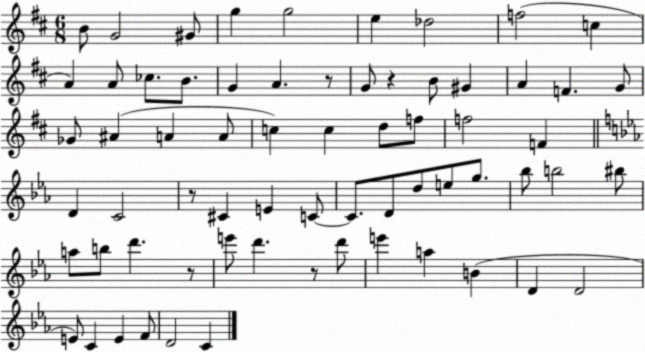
X:1
T:
M:6/8
L:1/8
K:D
B G4 ^G | g2 g4 | e2 _d4 | (=f4 =c2 |
A2) A _c3/2 B3/2 | G2 A3 z | G z2 B ^G2 | A2 =F3 G |
_G (^A2 =A2 =A | =c2) =c2 d =f | =f4 =F2 ||
K:Eb
D2 C4 | z ^C2 =E2 =C- | C3/2 D d =e g3/2 | b =b4 ^b |
=a =b d'3 z | =e' d'3 z d' | =e'2 =a2 (=B2 | D2 D4 |
=E) C2 =E2 F | D4 C2 |]